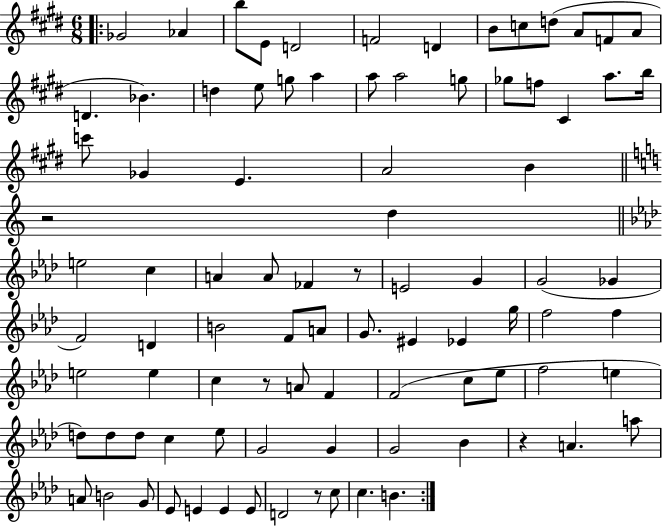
Gb4/h Ab4/q B5/e E4/e D4/h F4/h D4/q B4/e C5/e D5/e A4/e F4/e A4/e D4/q. Bb4/q. D5/q E5/e G5/e A5/q A5/e A5/h G5/e Gb5/e F5/e C#4/q A5/e. B5/s C6/e Gb4/q E4/q. A4/h B4/q R/h D5/q E5/h C5/q A4/q A4/e Fb4/q R/e E4/h G4/q G4/h Gb4/q F4/h D4/q B4/h F4/e A4/e G4/e. E#4/q Eb4/q G5/s F5/h F5/q E5/h E5/q C5/q R/e A4/e F4/q F4/h C5/e Eb5/e F5/h E5/q D5/e D5/e D5/e C5/q Eb5/e G4/h G4/q G4/h Bb4/q R/q A4/q. A5/e A4/e B4/h G4/e Eb4/e E4/q E4/q E4/e D4/h R/e C5/e C5/q. B4/q.